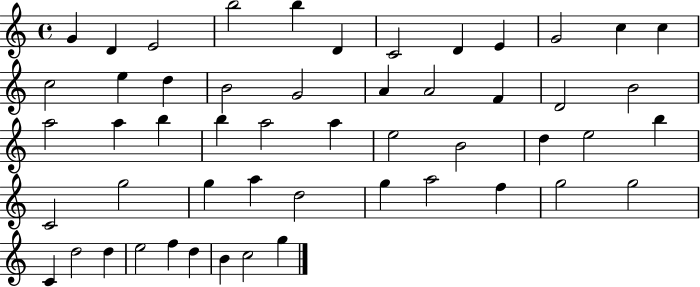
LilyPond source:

{
  \clef treble
  \time 4/4
  \defaultTimeSignature
  \key c \major
  g'4 d'4 e'2 | b''2 b''4 d'4 | c'2 d'4 e'4 | g'2 c''4 c''4 | \break c''2 e''4 d''4 | b'2 g'2 | a'4 a'2 f'4 | d'2 b'2 | \break a''2 a''4 b''4 | b''4 a''2 a''4 | e''2 b'2 | d''4 e''2 b''4 | \break c'2 g''2 | g''4 a''4 d''2 | g''4 a''2 f''4 | g''2 g''2 | \break c'4 d''2 d''4 | e''2 f''4 d''4 | b'4 c''2 g''4 | \bar "|."
}